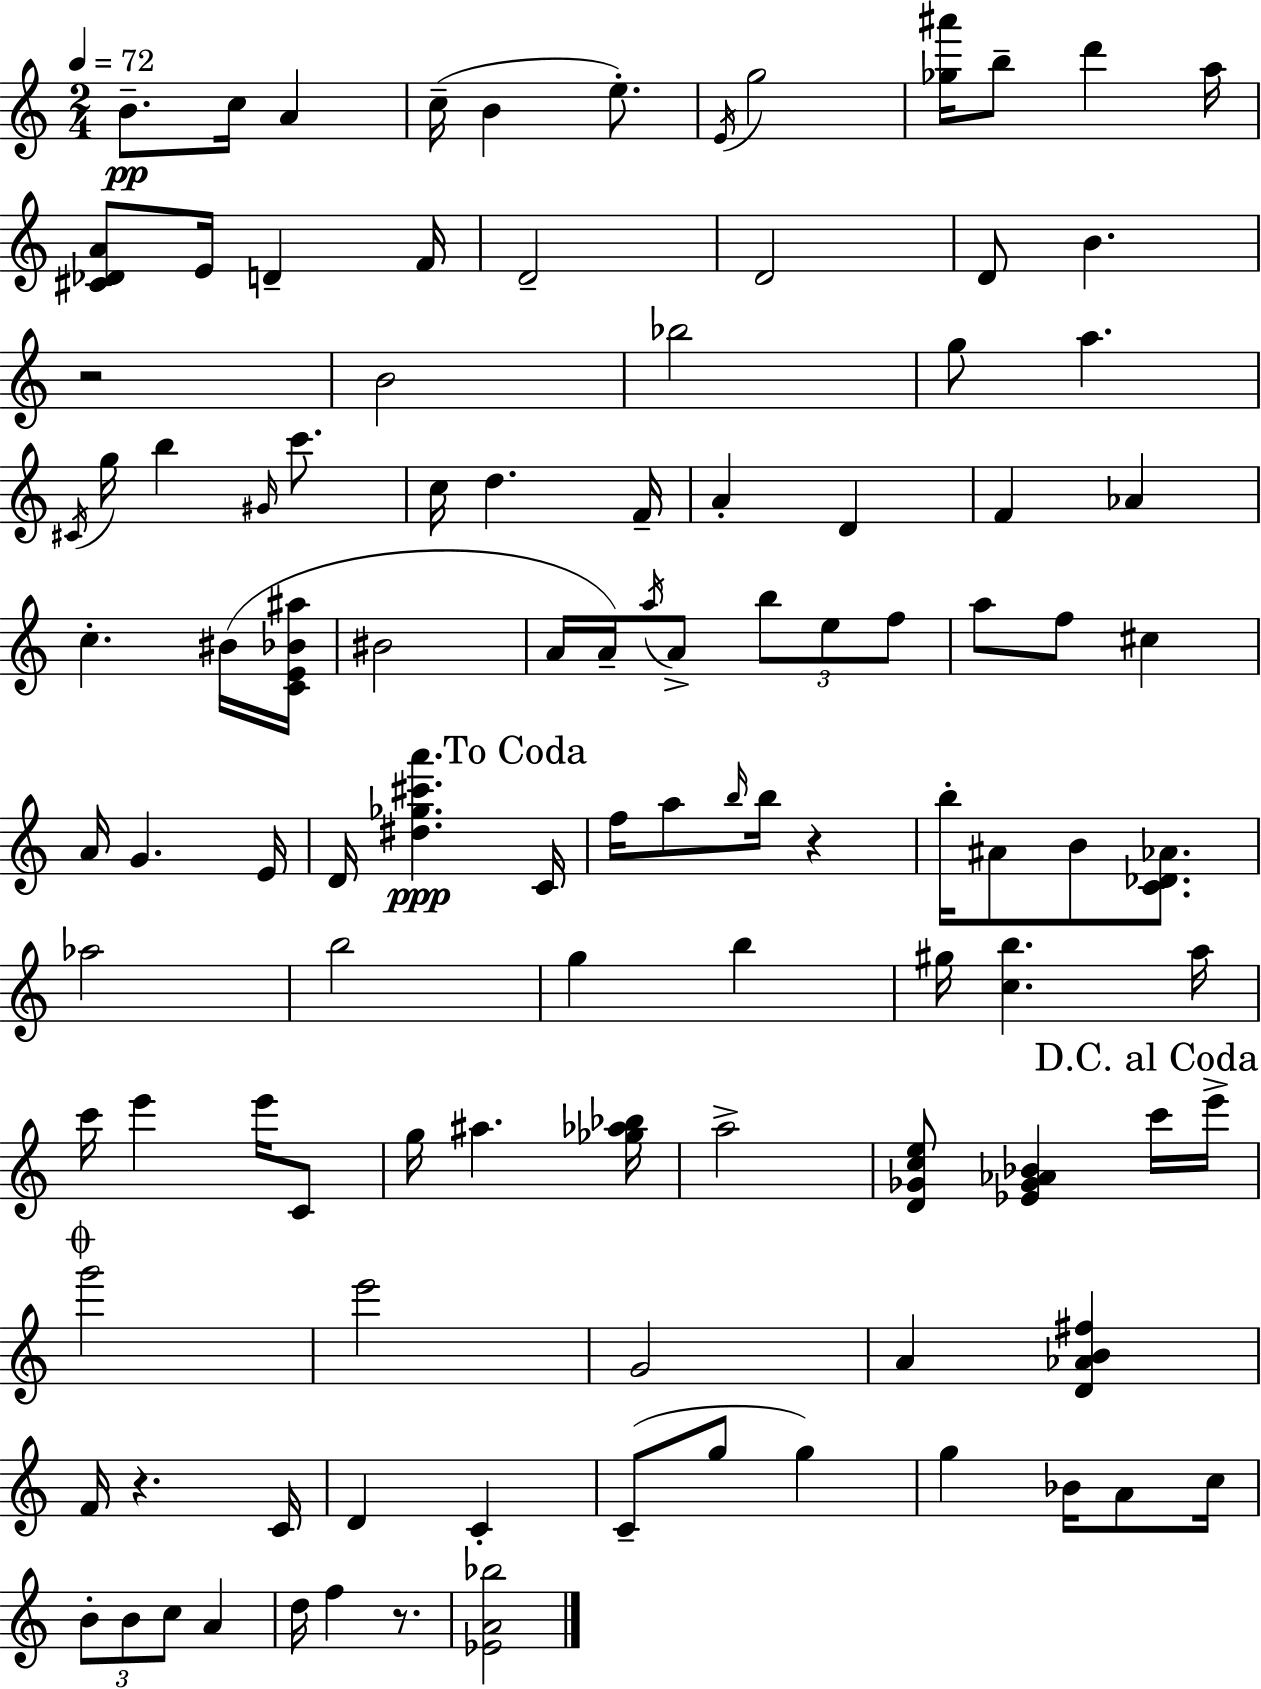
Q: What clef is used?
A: treble